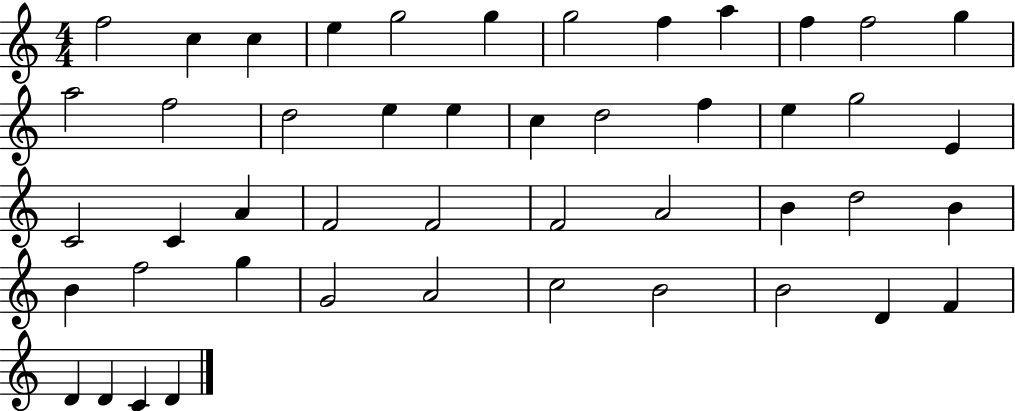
{
  \clef treble
  \numericTimeSignature
  \time 4/4
  \key c \major
  f''2 c''4 c''4 | e''4 g''2 g''4 | g''2 f''4 a''4 | f''4 f''2 g''4 | \break a''2 f''2 | d''2 e''4 e''4 | c''4 d''2 f''4 | e''4 g''2 e'4 | \break c'2 c'4 a'4 | f'2 f'2 | f'2 a'2 | b'4 d''2 b'4 | \break b'4 f''2 g''4 | g'2 a'2 | c''2 b'2 | b'2 d'4 f'4 | \break d'4 d'4 c'4 d'4 | \bar "|."
}